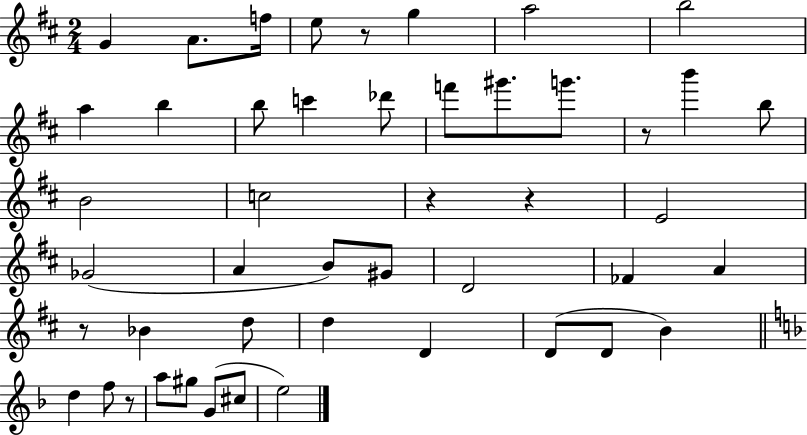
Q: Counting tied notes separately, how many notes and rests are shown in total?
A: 47